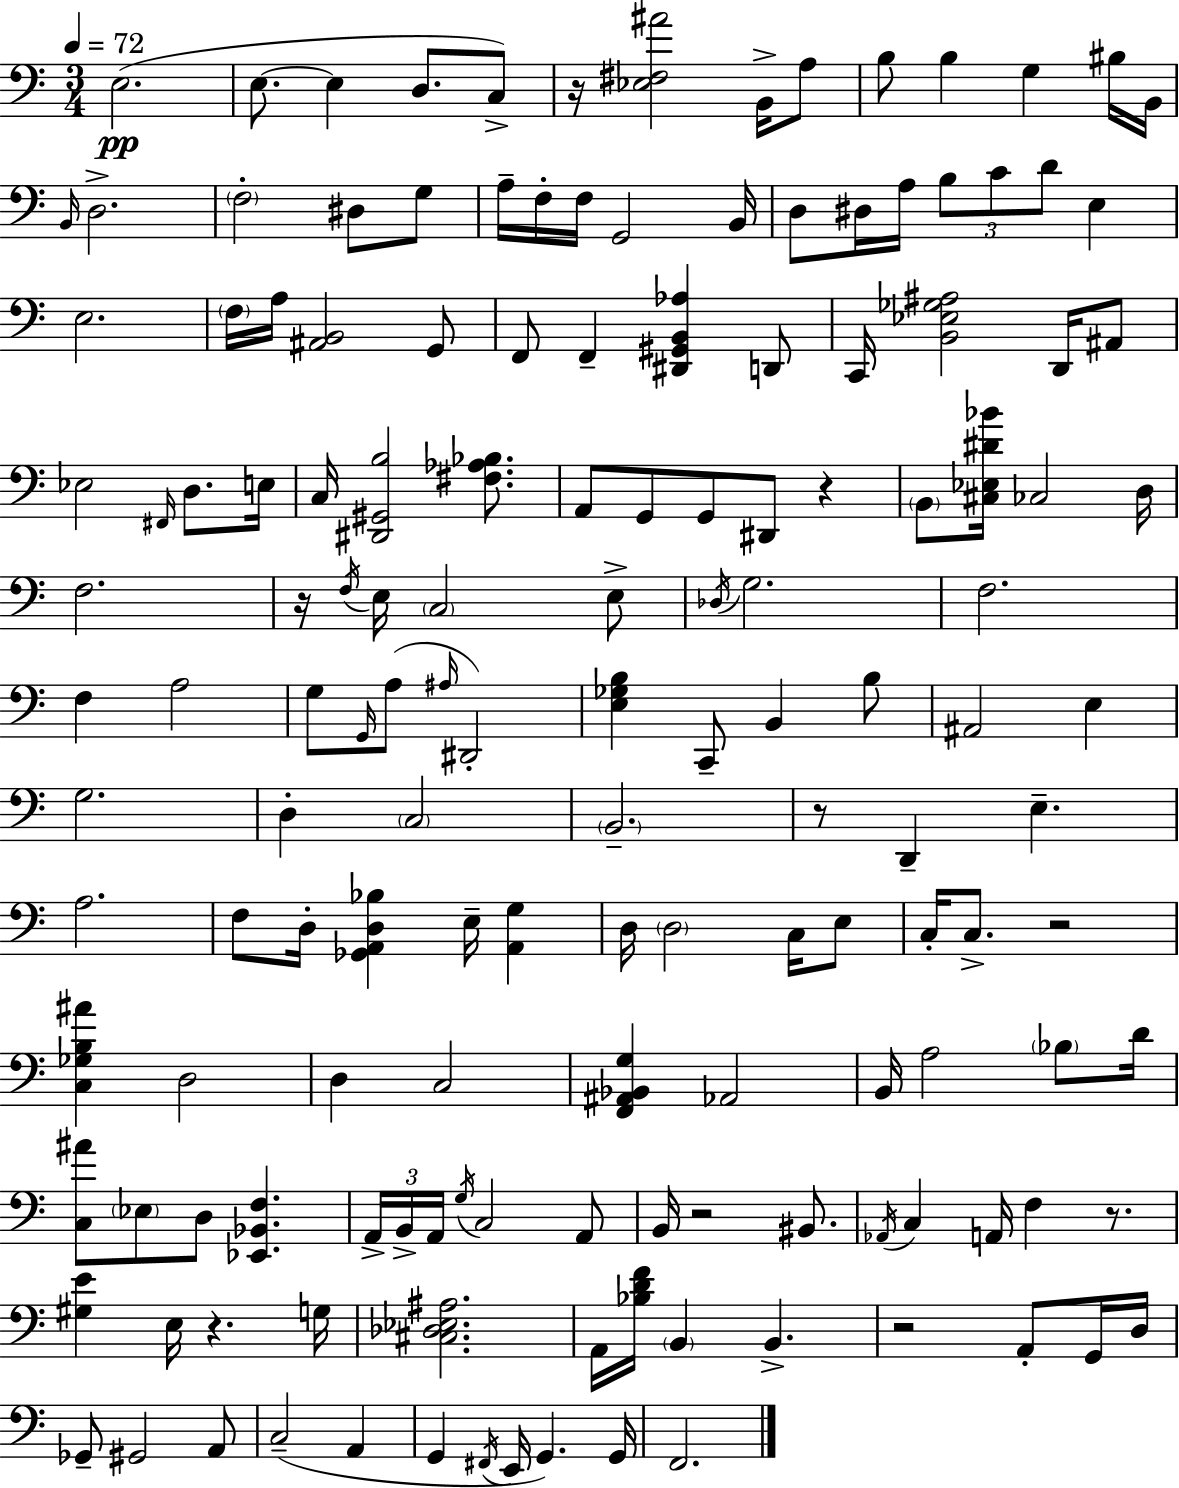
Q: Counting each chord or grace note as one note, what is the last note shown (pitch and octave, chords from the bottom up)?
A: F2